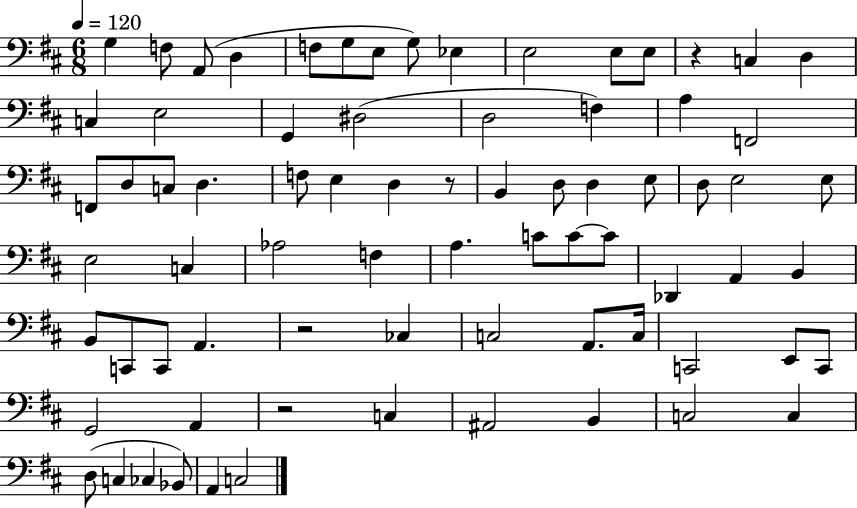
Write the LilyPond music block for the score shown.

{
  \clef bass
  \numericTimeSignature
  \time 6/8
  \key d \major
  \tempo 4 = 120
  g4 f8 a,8( d4 | f8 g8 e8 g8) ees4 | e2 e8 e8 | r4 c4 d4 | \break c4 e2 | g,4 dis2( | d2 f4) | a4 f,2 | \break f,8 d8 c8 d4. | f8 e4 d4 r8 | b,4 d8 d4 e8 | d8 e2 e8 | \break e2 c4 | aes2 f4 | a4. c'8 c'8~ c'8 | des,4 a,4 b,4 | \break b,8 c,8 c,8 a,4. | r2 ces4 | c2 a,8. c16 | c,2 e,8 c,8 | \break g,2 a,4 | r2 c4 | ais,2 b,4 | c2 c4 | \break d8( c4 ces4 bes,8) | a,4 c2 | \bar "|."
}